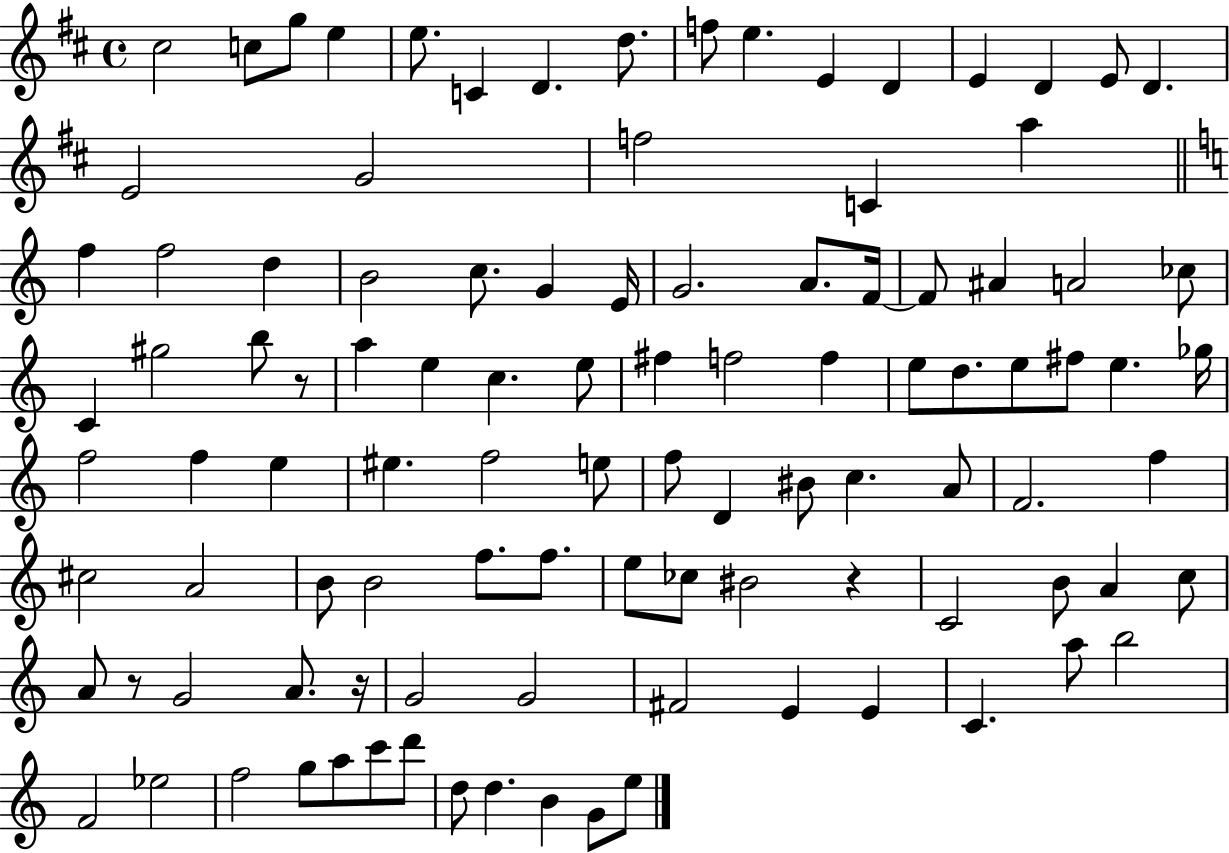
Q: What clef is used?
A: treble